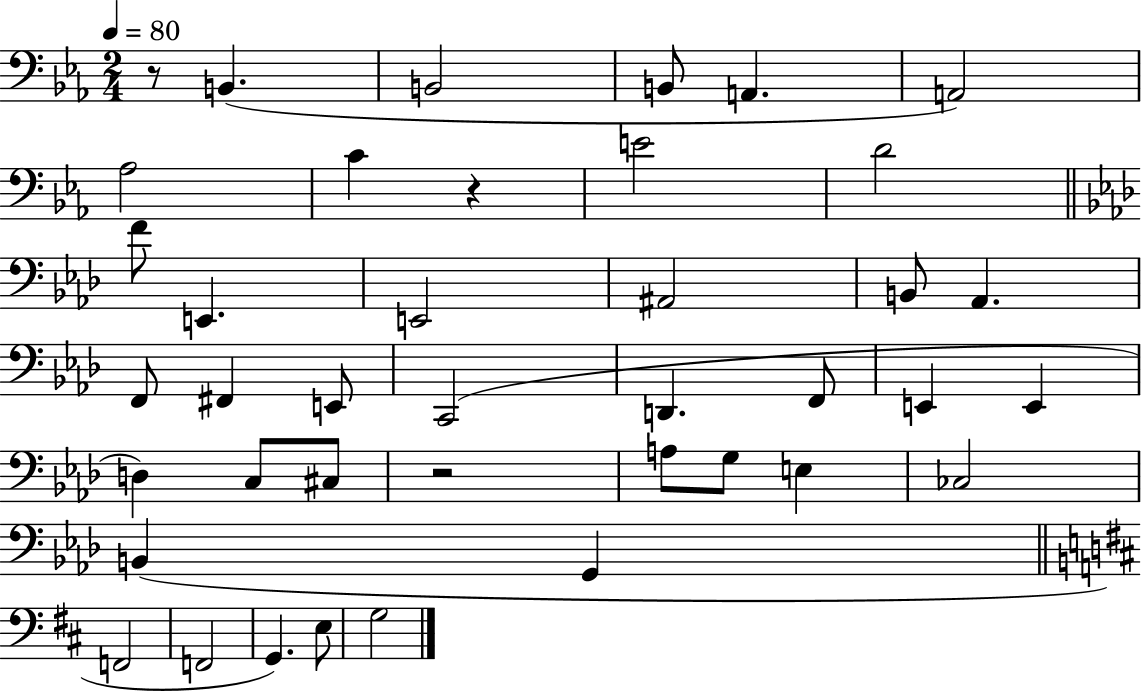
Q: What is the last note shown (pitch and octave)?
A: G3